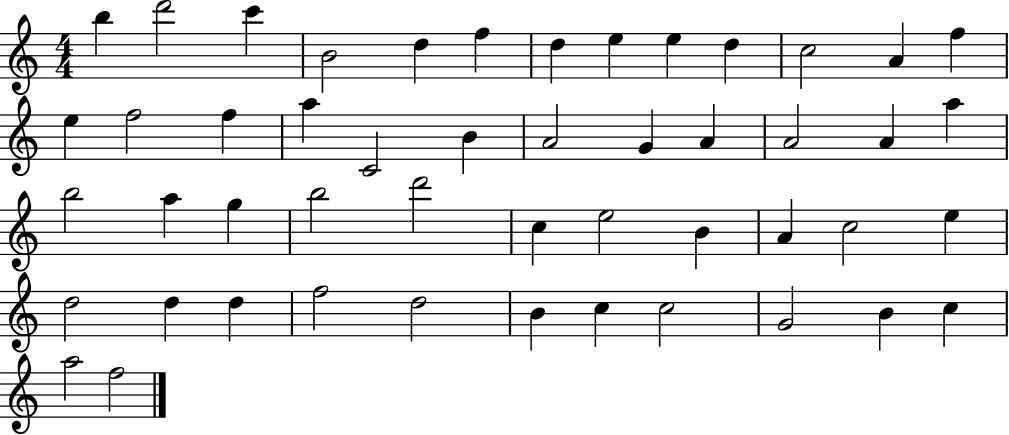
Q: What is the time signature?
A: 4/4